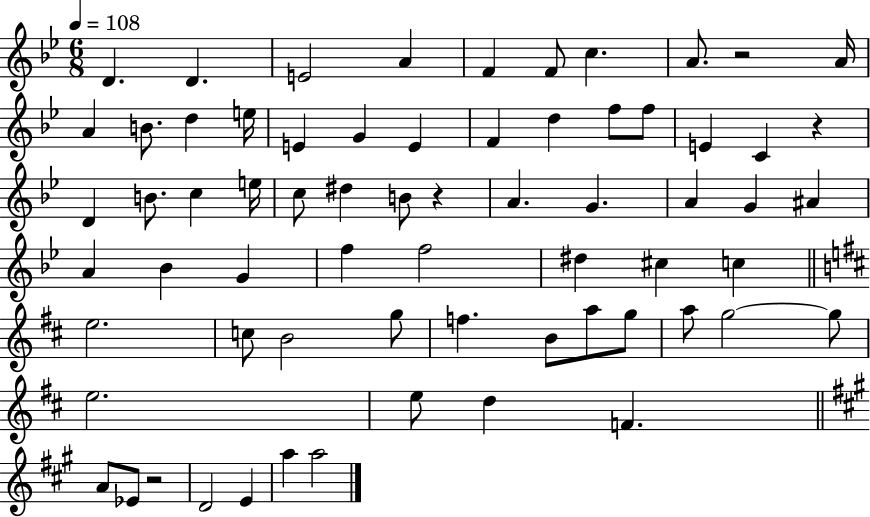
X:1
T:
M:6/8
L:1/8
Q:1/4=108
K:Bb
D3 D3 | =E4 A2 | F2 F c3 | A3/2 z4 A/2 |
A2 =B3/2 d2 =e/2 | =E2 G2 =E2 | F2 d2 f f | =E2 C2 z2 |
D2 =B3/2 c2 =e/2 | c ^d2 =B z2 | A3 G3 | A2 G2 ^A2 |
A2 B2 G2 | f2 f4 | ^d2 ^c2 =c2 ||
K:D
e6 | =c B4 g | =f3 B a g | a g4- g |
e6 | e d2 =F3 ||
K:A
A _E z4 | D4 E2 | a2 a4 |]